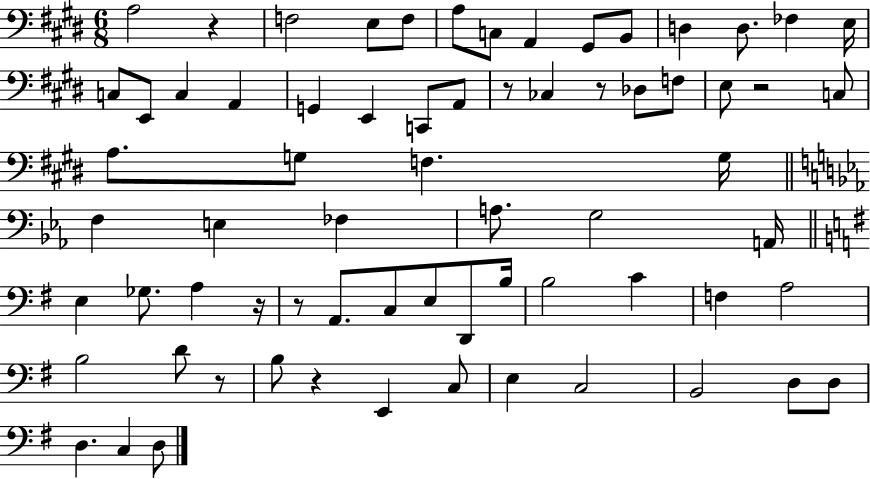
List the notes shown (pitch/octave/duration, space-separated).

A3/h R/q F3/h E3/e F3/e A3/e C3/e A2/q G#2/e B2/e D3/q D3/e. Fb3/q E3/s C3/e E2/e C3/q A2/q G2/q E2/q C2/e A2/e R/e Cb3/q R/e Db3/e F3/e E3/e R/h C3/e A3/e. G3/e F3/q. G3/s F3/q E3/q Fb3/q A3/e. G3/h A2/s E3/q Gb3/e. A3/q R/s R/e A2/e. C3/e E3/e D2/e B3/s B3/h C4/q F3/q A3/h B3/h D4/e R/e B3/e R/q E2/q C3/e E3/q C3/h B2/h D3/e D3/e D3/q. C3/q D3/e